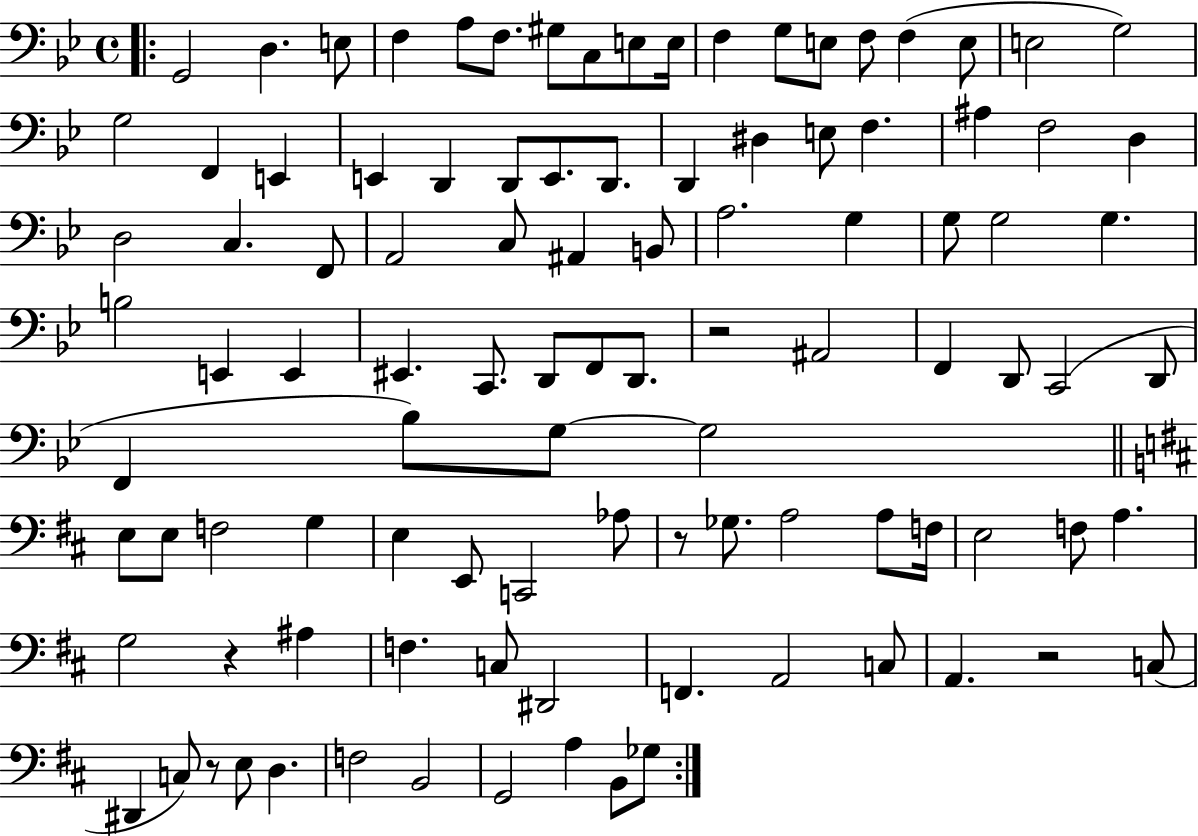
{
  \clef bass
  \time 4/4
  \defaultTimeSignature
  \key bes \major
  \repeat volta 2 { \bar ".|:" g,2 d4. e8 | f4 a8 f8. gis8 c8 e8 e16 | f4 g8 e8 f8 f4( e8 | e2 g2) | \break g2 f,4 e,4 | e,4 d,4 d,8 e,8. d,8. | d,4 dis4 e8 f4. | ais4 f2 d4 | \break d2 c4. f,8 | a,2 c8 ais,4 b,8 | a2. g4 | g8 g2 g4. | \break b2 e,4 e,4 | eis,4. c,8. d,8 f,8 d,8. | r2 ais,2 | f,4 d,8 c,2( d,8 | \break f,4 bes8) g8~ g2 | \bar "||" \break \key d \major e8 e8 f2 g4 | e4 e,8 c,2 aes8 | r8 ges8. a2 a8 f16 | e2 f8 a4. | \break g2 r4 ais4 | f4. c8 dis,2 | f,4. a,2 c8 | a,4. r2 c8( | \break dis,4 c8) r8 e8 d4. | f2 b,2 | g,2 a4 b,8 ges8 | }
}